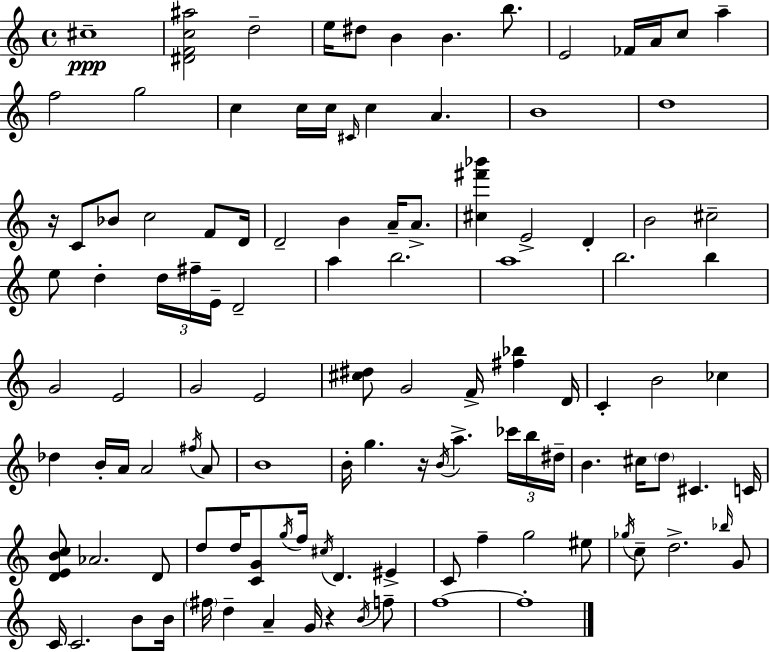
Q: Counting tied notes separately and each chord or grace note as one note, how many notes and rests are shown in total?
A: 114